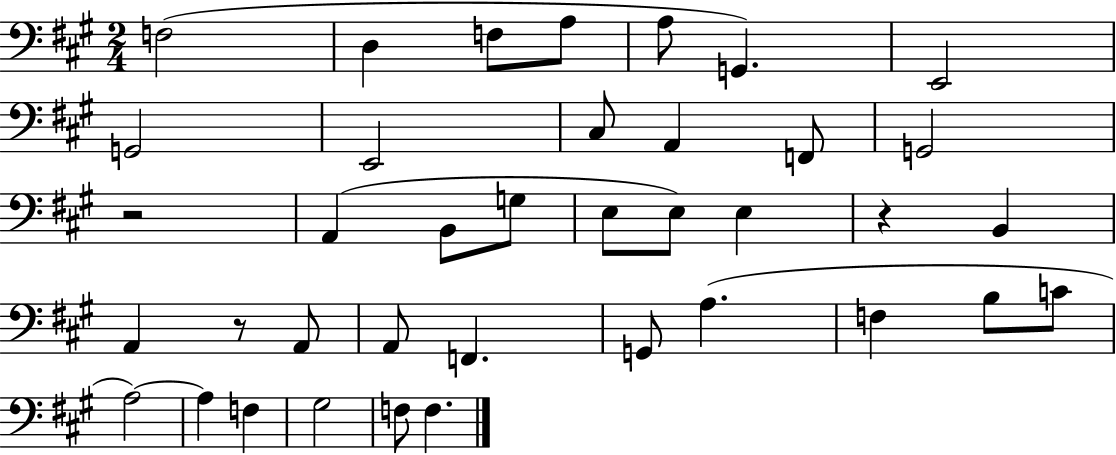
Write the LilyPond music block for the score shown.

{
  \clef bass
  \numericTimeSignature
  \time 2/4
  \key a \major
  f2( | d4 f8 a8 | a8 g,4.) | e,2 | \break g,2 | e,2 | cis8 a,4 f,8 | g,2 | \break r2 | a,4( b,8 g8 | e8 e8) e4 | r4 b,4 | \break a,4 r8 a,8 | a,8 f,4. | g,8 a4.( | f4 b8 c'8 | \break a2~) | a4 f4 | gis2 | f8 f4. | \break \bar "|."
}